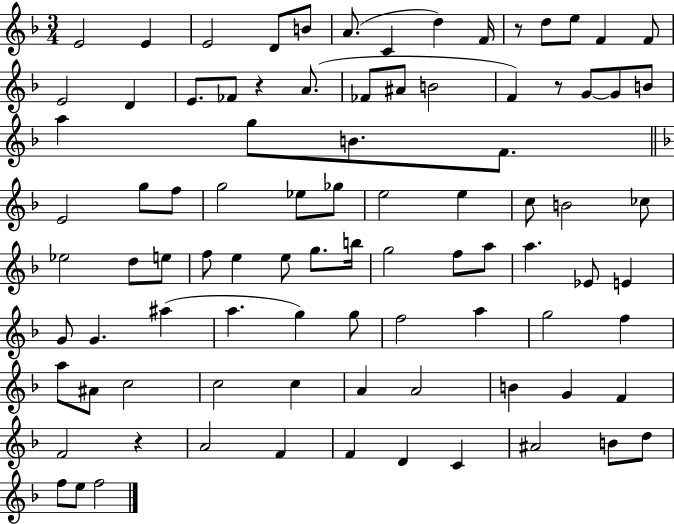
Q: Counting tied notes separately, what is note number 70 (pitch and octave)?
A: A4